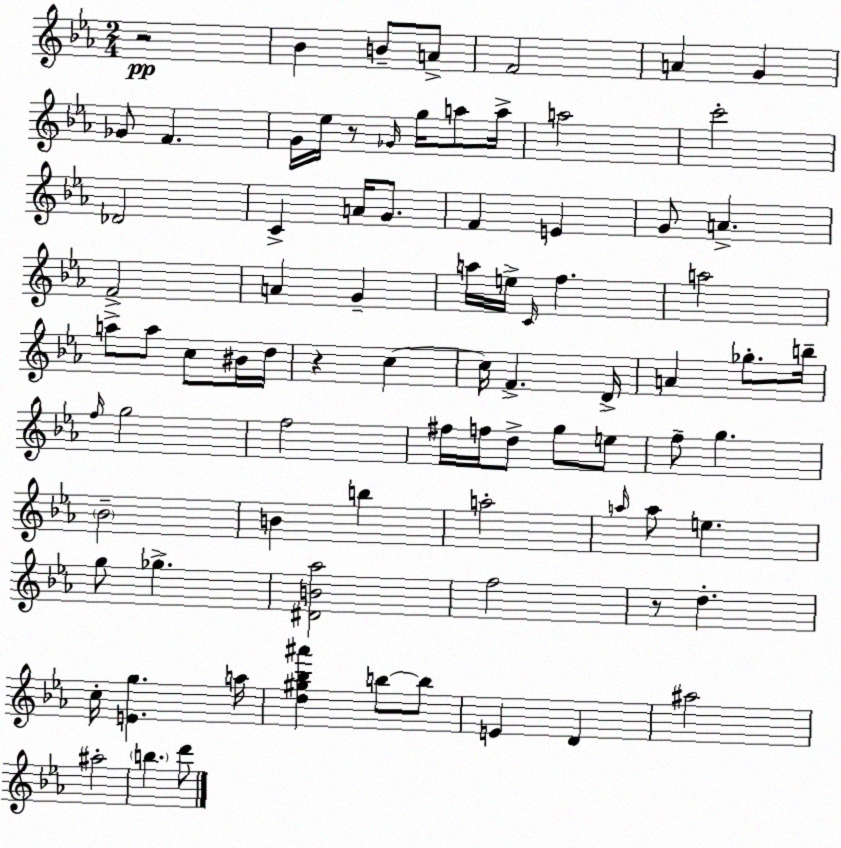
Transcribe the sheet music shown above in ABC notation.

X:1
T:
M:2/4
L:1/8
K:Cm
!pp!z4 | B2 !tenuto!=B !accent!=A | F4 | =A2 G2 |
_G F3 | G/2 e/2 z {_G/2} =g/2 =a !accent!=a/2 | =a4 | .c'4 |
_D4 | !accent!C2 =A/2 G3/2 | F2 =E2 | G !accent!=A3 |
!accent!F4 | =A2 !tenuto!G2 | =a/2 !accent!=e/2 {C/2} f3 | =a4 |
!accent!=a =a c ^B/2 d/2 | z2 c2- | c/2 !accent!F3 !accent!D/2 | =A2 ._g3/2 !tenuto!=b/2 |
{f/2} g4 | f4 | ^f/2 =f/2 !accent!d g =e | !tenuto!f g3 |
!tenuto!B4 | =B2 =b2 | .=a4 | {=a/2} =a =e3 |
g !accent!_g3 | [^D=Ba]4 | f4 | z .d3 |
.c/2 [=Eg]3 =a/2 | [d^gb^a']2 =b- =b | =E2 D2 | ^a4 |
.^a4 | =b3 d' |]